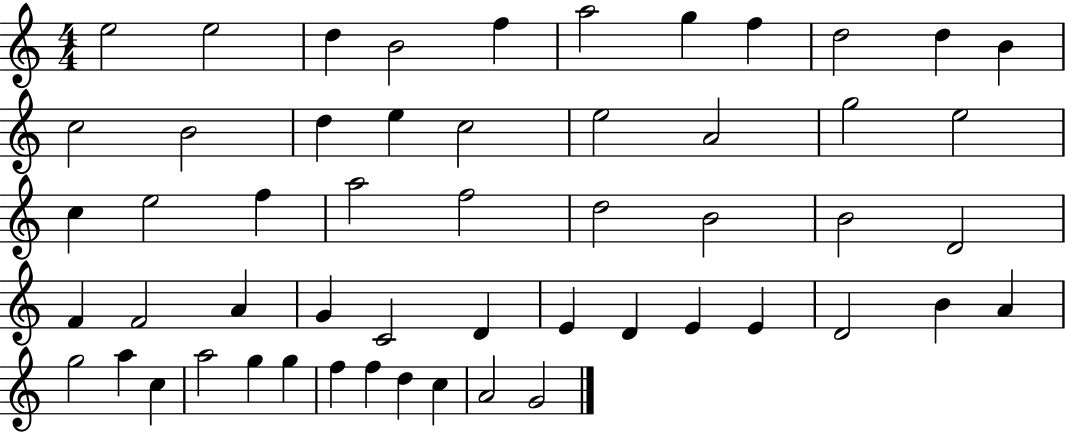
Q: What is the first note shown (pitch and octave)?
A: E5